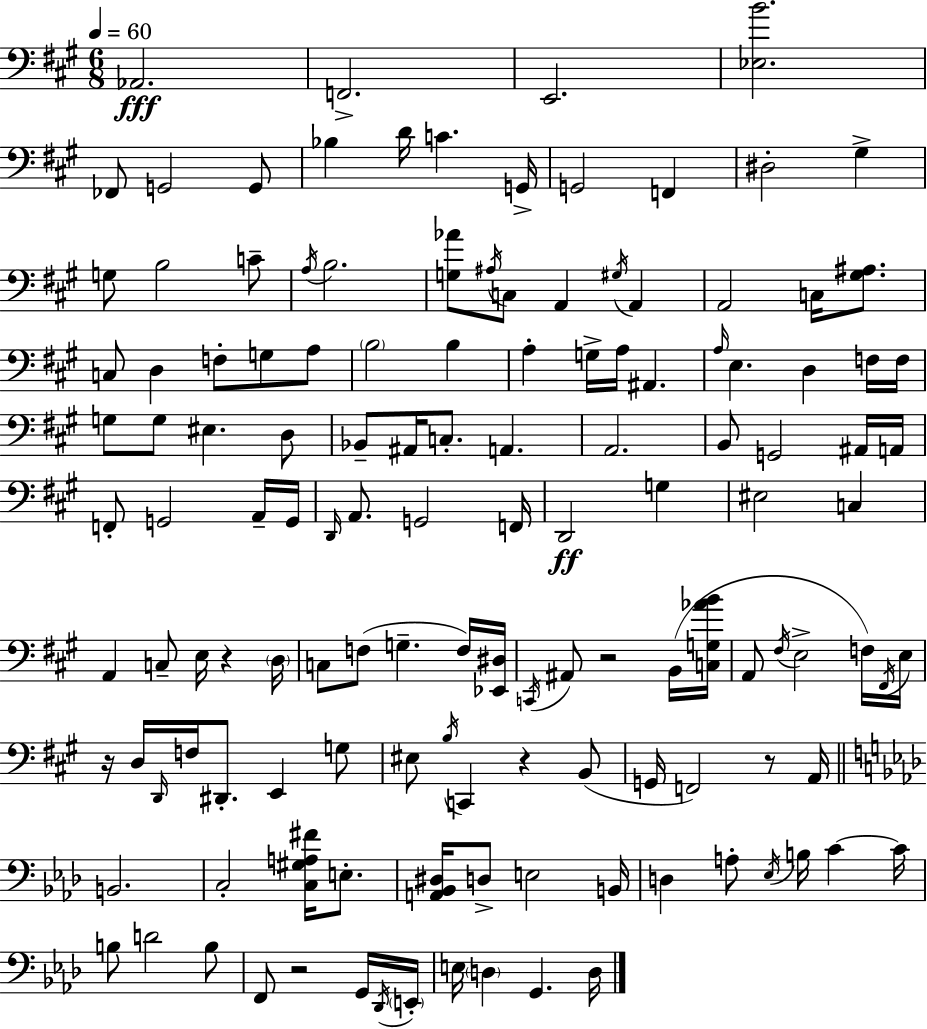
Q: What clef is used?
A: bass